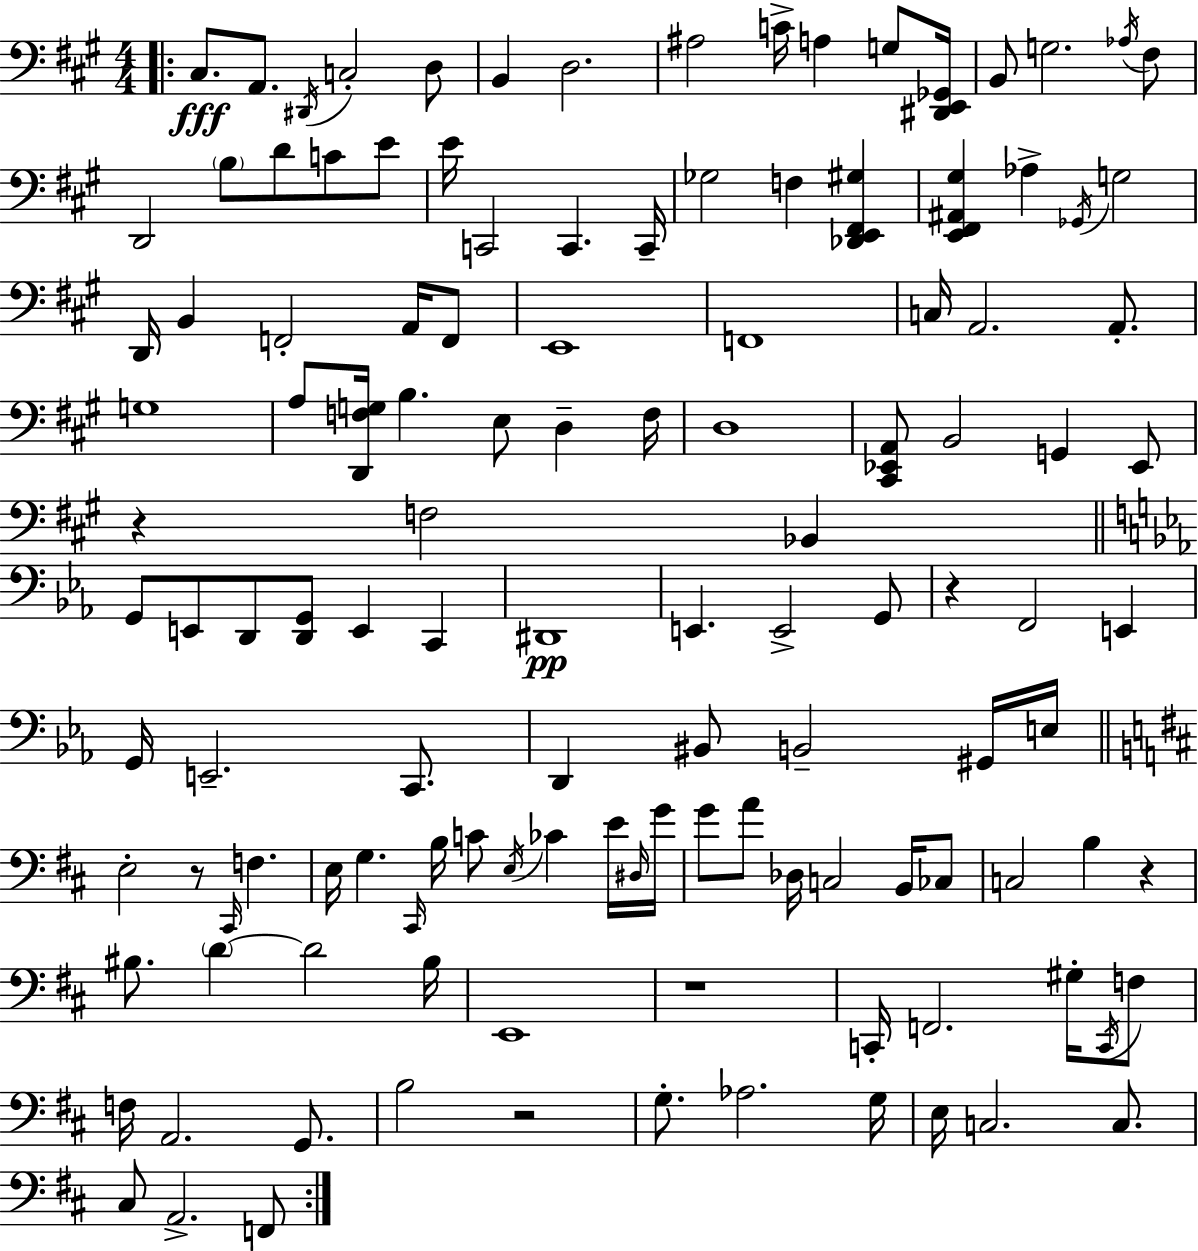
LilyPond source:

{
  \clef bass
  \numericTimeSignature
  \time 4/4
  \key a \major
  \repeat volta 2 { \bar ".|:" cis8.\fff a,8. \acciaccatura { dis,16 } c2-. d8 | b,4 d2. | ais2 c'16-> a4 g8 <dis, e, ges,>16 | b,8 g2. \acciaccatura { aes16 } fis8 | \break d,2 \parenthesize b8 d'8 c'8 e'8 | e'16 c,2 c,4. c,16-- | ges2 f4 <des, e, fis, gis>4 | <e, fis, ais, gis>4 aes4-> \acciaccatura { ges,16 } g2 | \break d,16 b,4 f,2-. a,16 f,8 | e,1 | f,1 | c16 a,2. a,8.-. | \break g1 | a8 <d, f g>16 b4. e8 d4-- f16 | d1 | <cis, ees, a,>8 b,2 g,4 ees,8 | \break r4 f2 bes,4 | \bar "||" \break \key c \minor g,8 e,8 d,8 <d, g,>8 e,4 c,4 | dis,1\pp | e,4. e,2-> g,8 | r4 f,2 e,4 | \break g,16 e,2.-- c,8. | d,4 bis,8 b,2-- gis,16 e16 | \bar "||" \break \key d \major e2-. r8 \grace { cis,16 } f4. | e16 g4. \grace { cis,16 } b16 c'8 \acciaccatura { e16 } ces'4 e'16 \grace { dis16 } g'16 | g'8 a'8 des16 c2 b,16 ces8 | c2 b4 r4 | \break bis8. \parenthesize d'4~ d'2 bis16 | e,1 | r1 | c,16-. f,2. gis16-. \acciaccatura { c,16 } f8 | \break f16 a,2. g,8. | b2 r2 | g8.-. aes2. g16 | e16 c2. c8. | \break cis8 a,2.-> f,8 | }
}